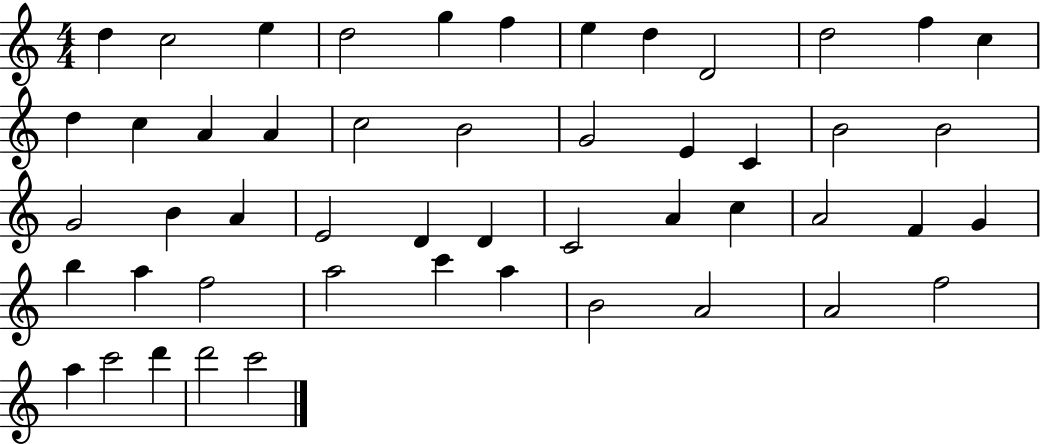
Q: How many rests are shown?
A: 0